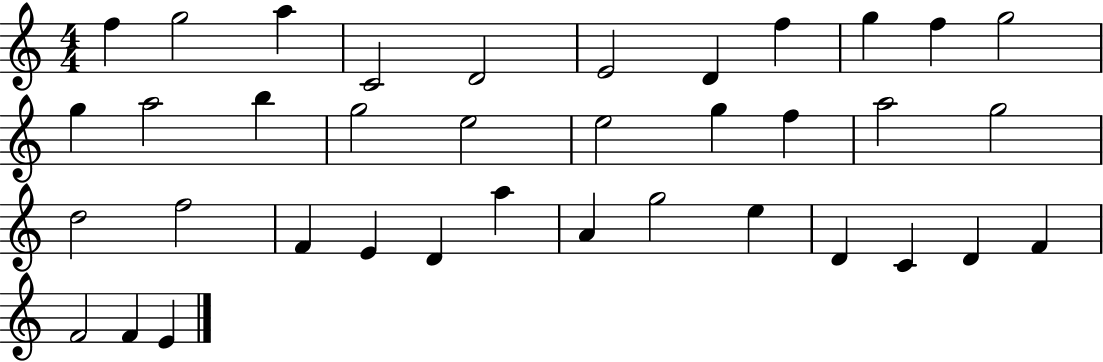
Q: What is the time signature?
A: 4/4